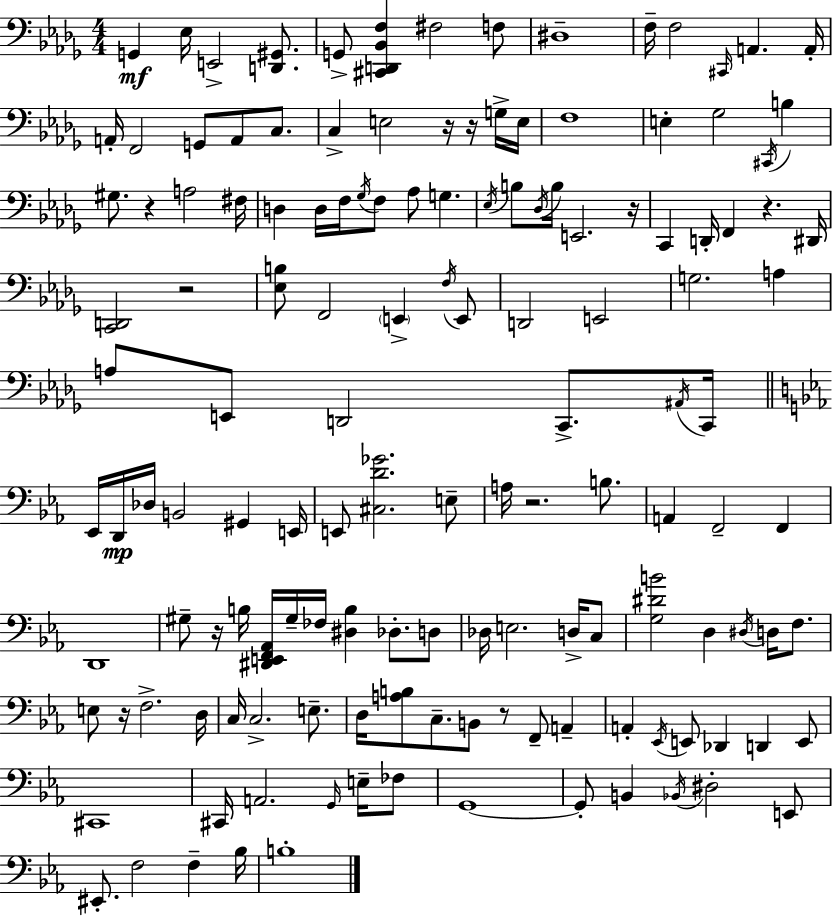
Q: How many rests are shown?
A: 10